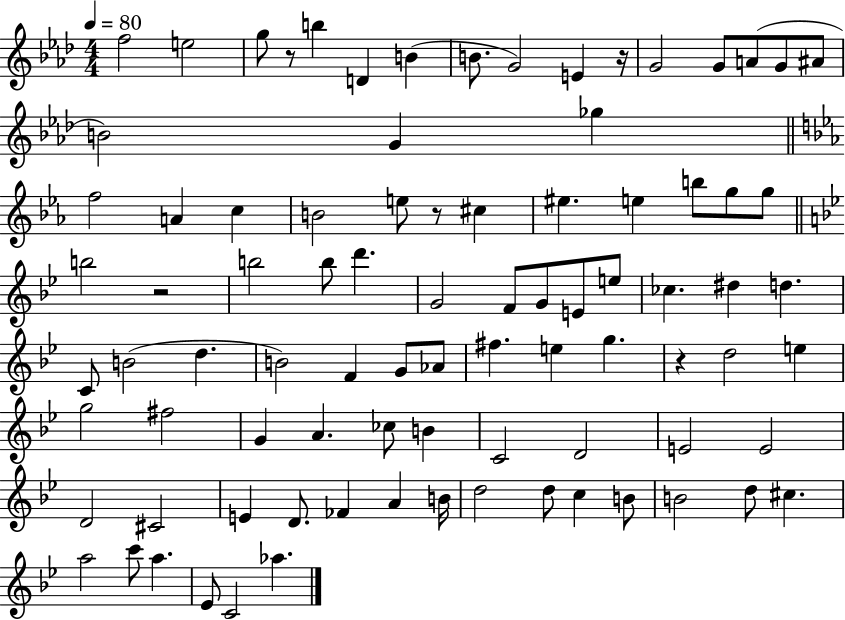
X:1
T:
M:4/4
L:1/8
Q:1/4=80
K:Ab
f4 =e4 | g z =b2 =D2 (=B2 | =B3/2 G4) =E2 z/2 | G4 G (=A G ^A |
=B4) G2 _g2 ||
K:Eb
f4 =A2 c2 | =B4 =e z ^c2 | ^e3 =e2 =b g g ||
K:Bb
=b4 z4 | =b4 =b d'3 | G4 F G =E =e | _c3 ^d2 =d3 |
C (=B4 d3 | =B4) F2 G _A | ^f3 =e2 g3 | z2 d4 =e2 |
g4 ^f4 | G2 A3 _c =B2 | C4 D4 | =E4 =E4 |
D4 ^C4 | =E2 D3/2 _F2 A2 =B/2 | d4 d c2 =B | =B4 d ^c3 |
a4 c' a3 | E C4 _a3 |]